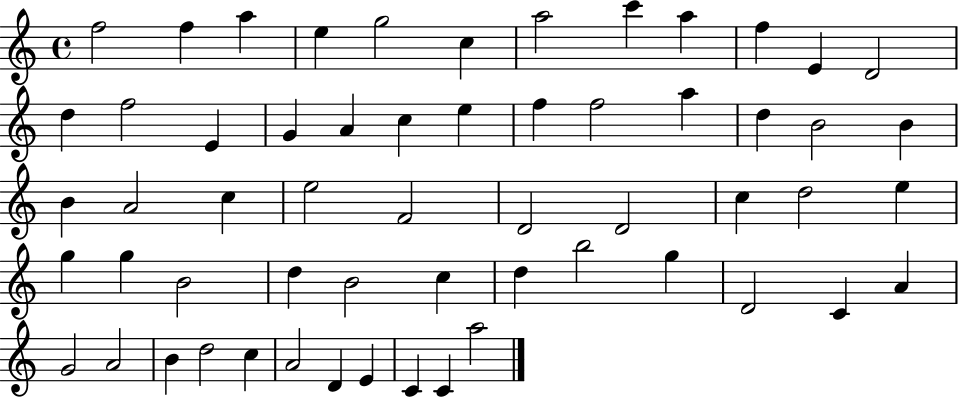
{
  \clef treble
  \time 4/4
  \defaultTimeSignature
  \key c \major
  f''2 f''4 a''4 | e''4 g''2 c''4 | a''2 c'''4 a''4 | f''4 e'4 d'2 | \break d''4 f''2 e'4 | g'4 a'4 c''4 e''4 | f''4 f''2 a''4 | d''4 b'2 b'4 | \break b'4 a'2 c''4 | e''2 f'2 | d'2 d'2 | c''4 d''2 e''4 | \break g''4 g''4 b'2 | d''4 b'2 c''4 | d''4 b''2 g''4 | d'2 c'4 a'4 | \break g'2 a'2 | b'4 d''2 c''4 | a'2 d'4 e'4 | c'4 c'4 a''2 | \break \bar "|."
}